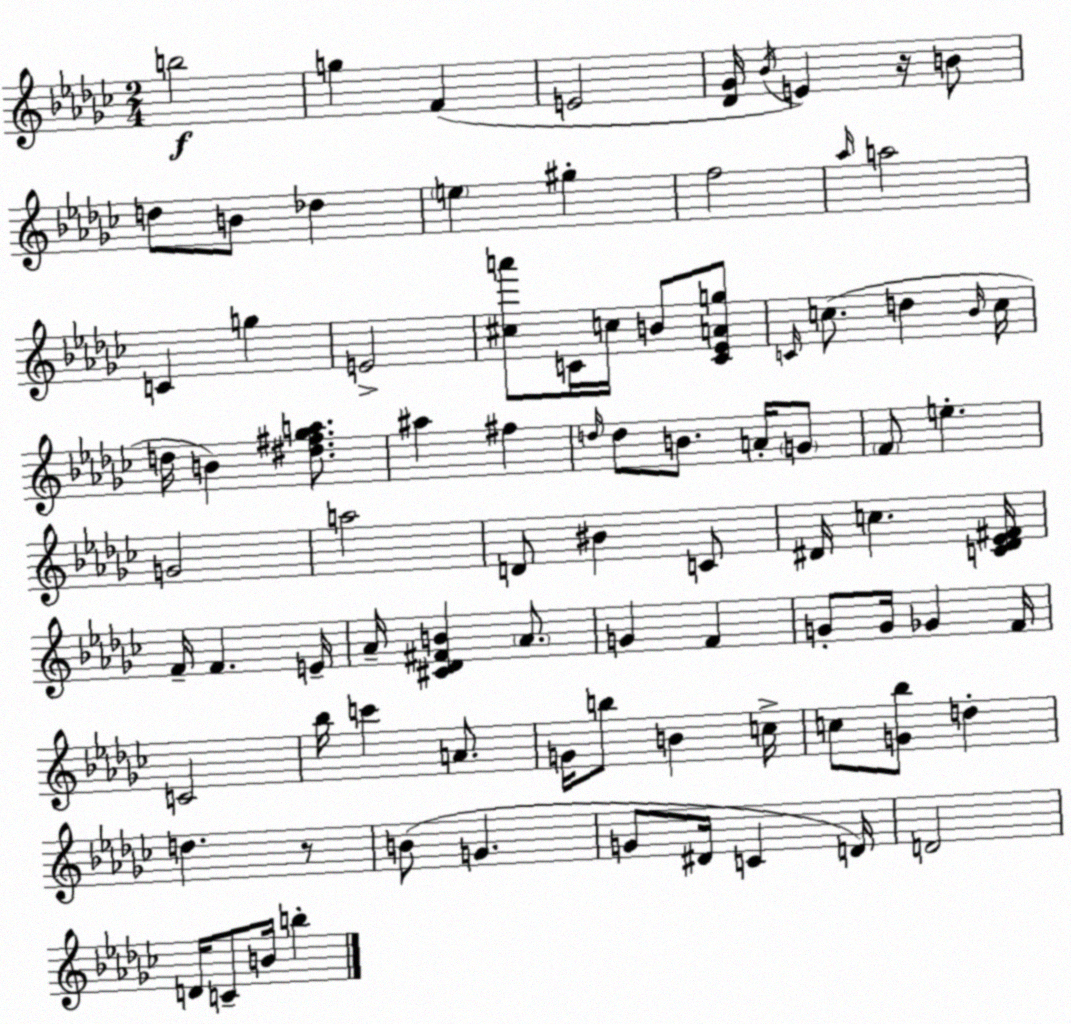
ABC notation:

X:1
T:
M:2/4
L:1/8
K:Ebm
!f!=b4 | =g2 (F2 | =E4 | [DG]/2 {/B/2} =E2) z/2 =B |
=d =B _d2 | =e2 .^g2 | f4 | {a/2} =a4 |
=C2 =g2 | !accent!=E4 | [^c=a'] =C/2 =c/2 =B [=CE=A=g] | {=C/2} (=c3/2 =d2 {B/2} =c/2 |
=d/2 =B2) [^d^fg=a]3/2 | ^a2 ^f2 | {=d/2} =d =B3/2 .=A/2 =G | F .=e3 |
=G4 | =a4 | =D ^B2 =C | ^D/2 =c3 [=C^DE^F]/2 |
!tenuto!F/2 F3 !tenuto!=E/2 | !tenuto!A/2 [^CD^F=B]2 A3/2 | =G2 F2 | .=G =G/2 _G2 F/2 |
=C4 | b/2 =c'2 =A3/2 | =G/2 =b =B2 !accent!=c/2 | =c [=Gb] .=d2 |
=d3 z | (=B =G3 | =G ^D/2 =C2 =D/2) | =D4 |
=D/2 !tenuto!=C =B/2 .=b2 |]